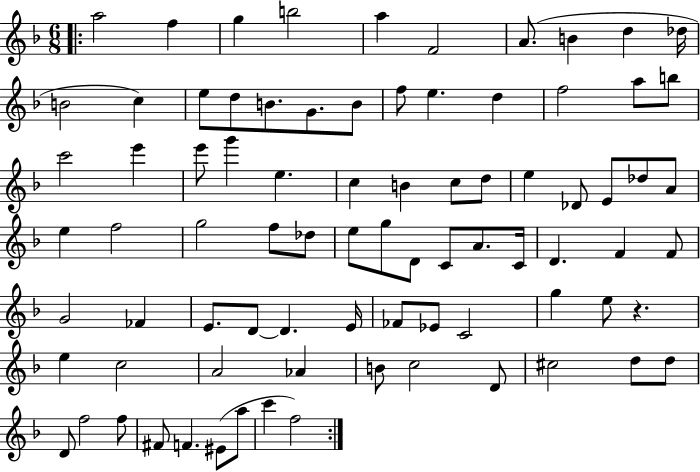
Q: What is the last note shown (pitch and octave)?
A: F5